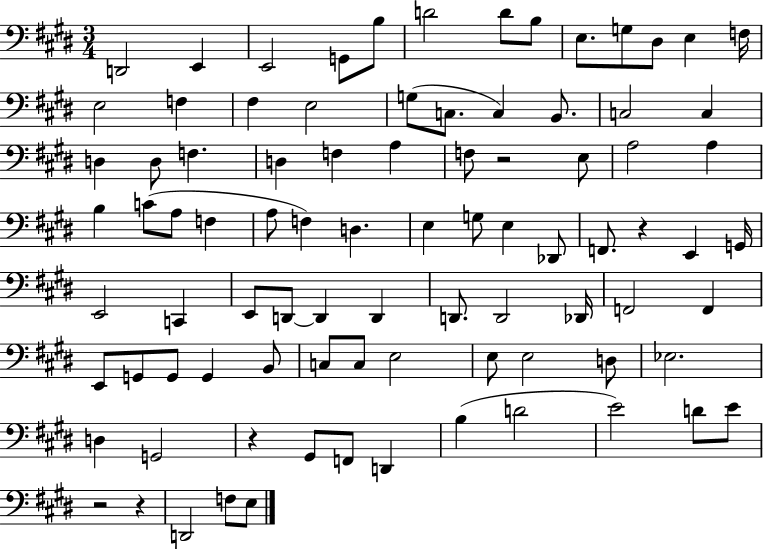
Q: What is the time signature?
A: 3/4